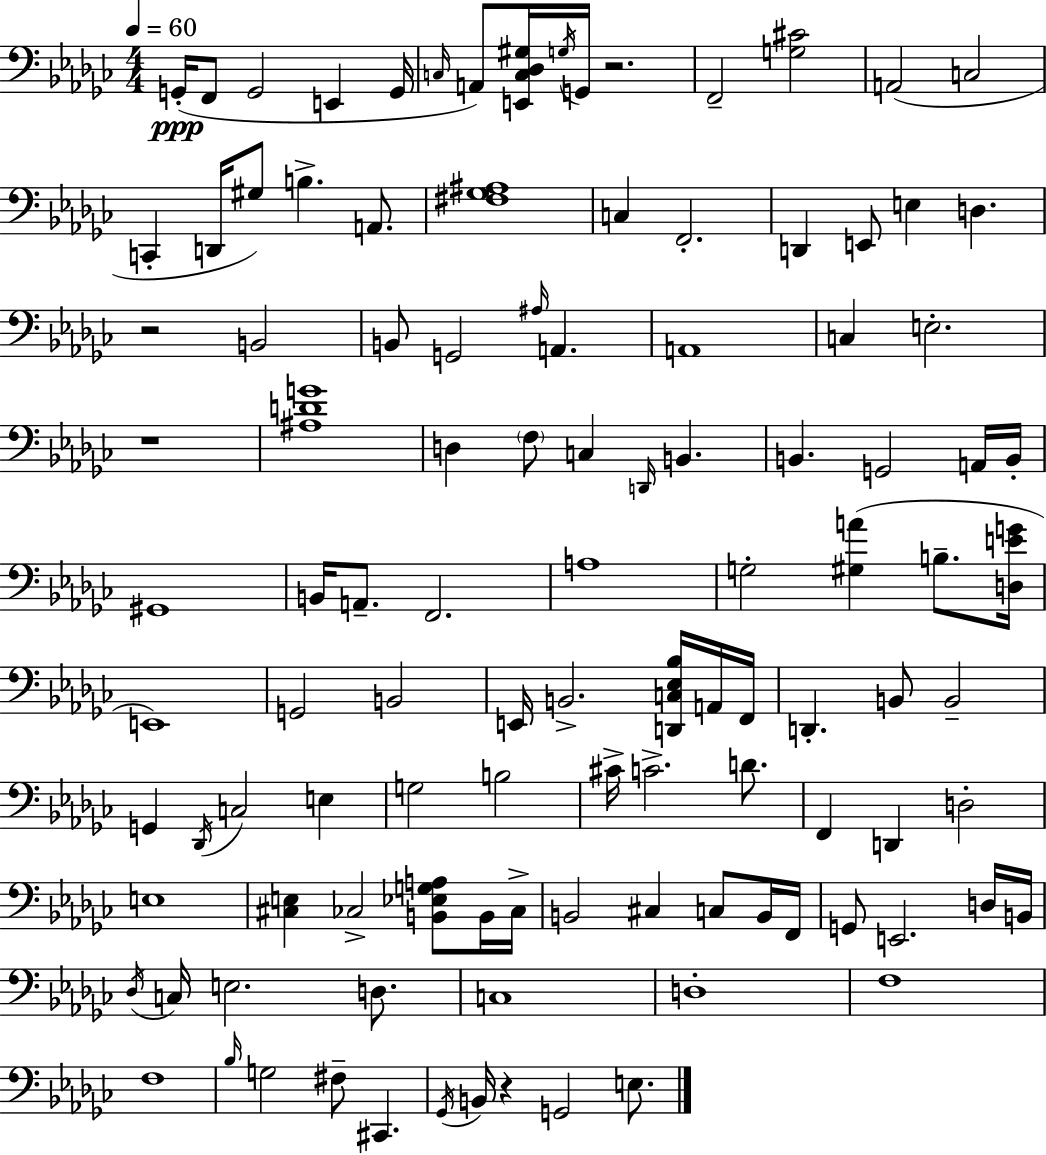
X:1
T:
M:4/4
L:1/8
Q:1/4=60
K:Ebm clef=bass
(!ppp!.=G,,/2 F,, =G,,4 =E,,2 =G,,/2 | {=C,/2} =A,,) [=E,,=C,D,^G,]/2 {/=G,/2} =G,,/2 z6 | !tenuto!F,,4 [=G,^C]4 | (=A,,4 =C,4 |
.=C,,2 =D,,/2 ^G,) !accent!=B,3 =A,,3/2 | [^F,G,^A,]8 | =C,2 .F,,6 | =D,,2 =E,, =E,2 =D,3 |
z4 =B,,4 | =B,, =G,,4 {^A,/2} =A,,3 | =A,,8 | =C,2 .=E,6 |
z8 | [^A,=D=G]8 | =D,2 F, =C,2 {=D,,/2} =B,,3 | =B,,3 =G,,4 =A,,/2 .=B,,/2 |
^G,,8 | =B,,/2 !tenuto!=A,,3/2 F,,6 | =A,8 | .=G,4 ([^G,=A]2 !tenuto!=B,3/2 [=D,=E=G]/2 |
=E,,8) | =G,,4 =B,,4 | =E,,/2 !accent!=B,,6 [=D,,=C,_E,_B,]/2 =A,,/2 F,,/2 | .=D,,3 =B,, !tenuto!=B,,4 |
=G,,2 {/D,,/2} =C,4 =E,2 | =G,4 =B,4 | !accent!^C/2 !accent!=C6 =D3/2 | F,,2 =D,,2 .=D,4 |
=E,8 | [^C,=E,]2 !accent!_C,4 [=B,,_E,=G,=A,] =B,,/2 !accent!_C,/2 | =B,,4 ^C,2 =C, =B,,/2 F,,/2 | =G,, =E,,6 =D,/2 =B,,/2 |
{/D,/2} =C,/2 =E,6 =D,3/2 | =C,8 | .=D,8 | F,8 |
F,8 | {B,/2} =G,4 !tenuto!^F, ^C,,3 | {/G,,/2} =B,,/2 z2 =G,,4 =E,3/2 |]